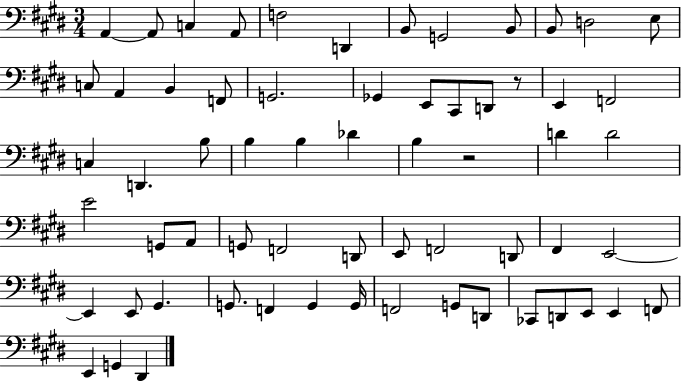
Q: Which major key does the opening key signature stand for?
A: E major